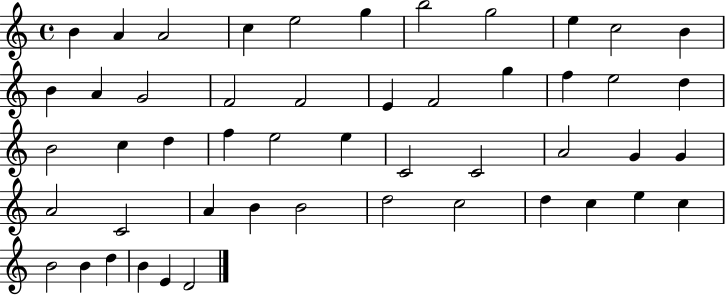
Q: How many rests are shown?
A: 0